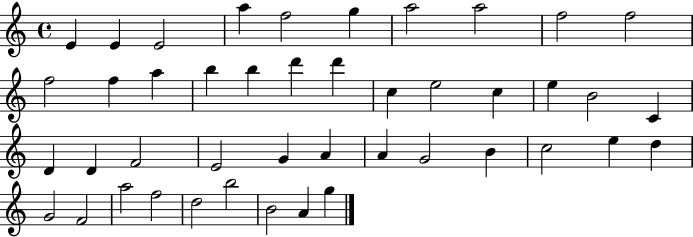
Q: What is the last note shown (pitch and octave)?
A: G5